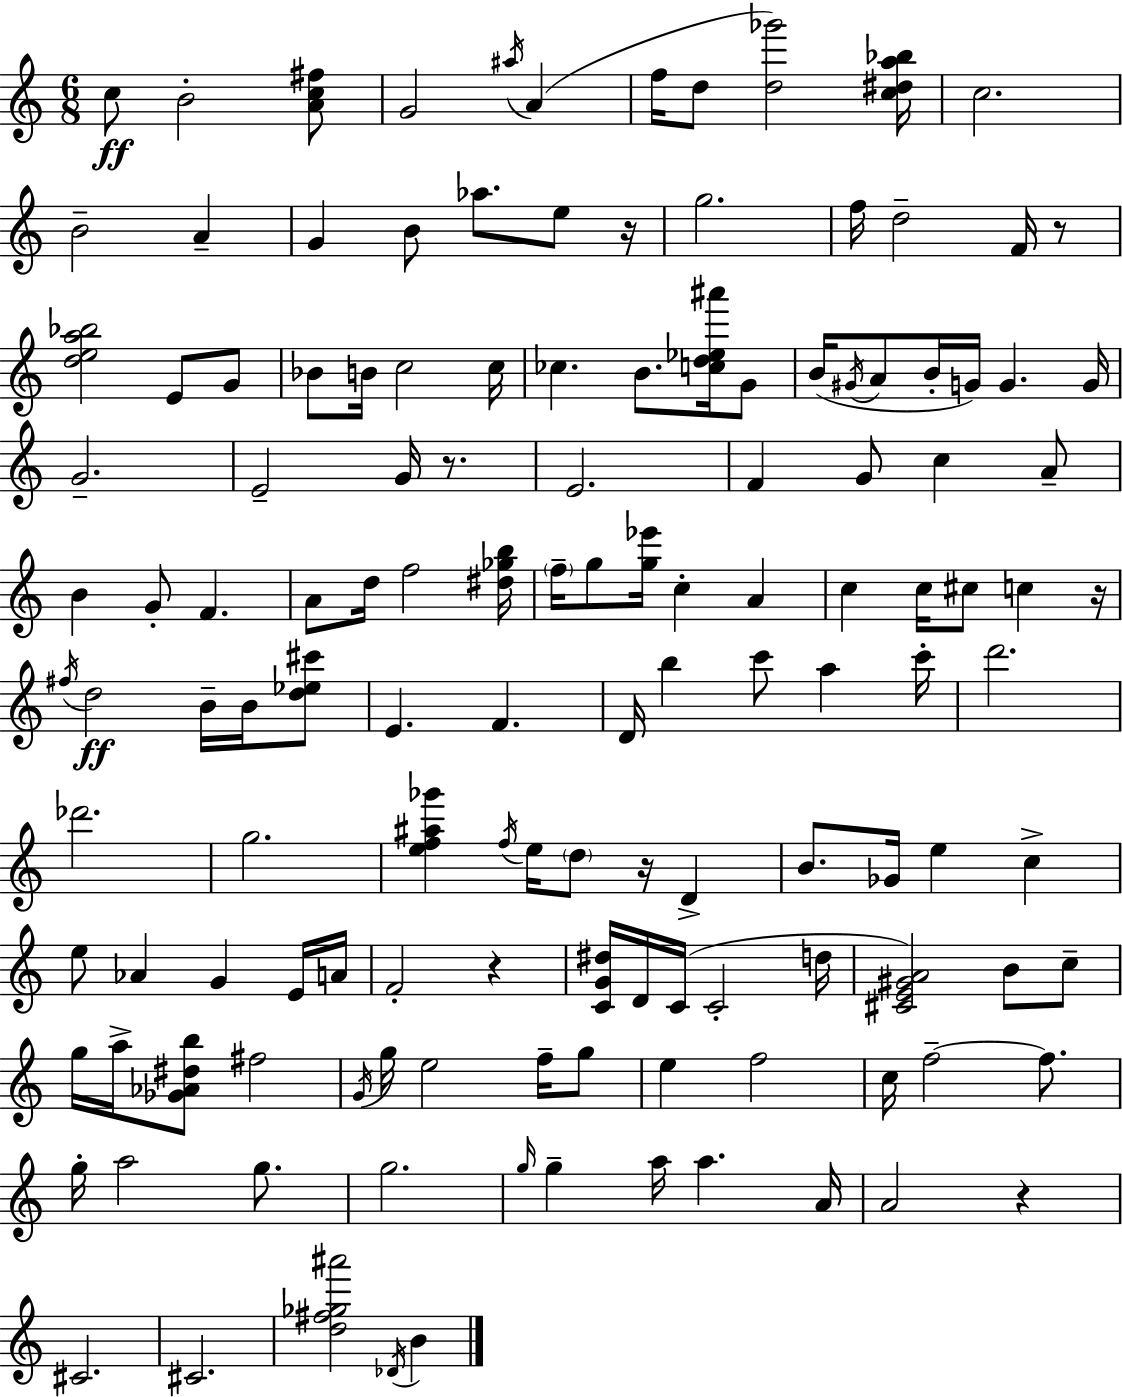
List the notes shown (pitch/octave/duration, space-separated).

C5/e B4/h [A4,C5,F#5]/e G4/h {A#5/s} A4/q F5/s D5/e [D5,Gb6]/h [C5,D#5,A5,Bb5]/s C5/h. B4/h A4/q G4/q B4/e Ab5/e. E5/e R/s G5/h. F5/s D5/h F4/s R/e [D5,E5,A5,Bb5]/h E4/e G4/e Bb4/e B4/s C5/h C5/s Cb5/q. B4/e. [C5,D5,Eb5,A#6]/s G4/e B4/s {G#4/s} A4/e B4/s G4/s G4/q. G4/s G4/h. E4/h G4/s R/e. E4/h. F4/q G4/e C5/q A4/e B4/q G4/e F4/q. A4/e D5/s F5/h [D#5,Gb5,B5]/s F5/s G5/e [G5,Eb6]/s C5/q A4/q C5/q C5/s C#5/e C5/q R/s {F#5/s} D5/h B4/s B4/s [D5,Eb5,C#6]/e E4/q. F4/q. D4/s B5/q C6/e A5/q C6/s D6/h. Db6/h. G5/h. [E5,F5,A#5,Gb6]/q {F5/s} E5/s D5/e R/s D4/q B4/e. Gb4/s E5/q C5/q E5/e Ab4/q G4/q E4/s A4/s F4/h R/q [C4,G4,D#5]/s D4/s C4/s C4/h D5/s [C#4,E4,G#4,A4]/h B4/e C5/e G5/s A5/s [Gb4,Ab4,D#5,B5]/e F#5/h {G4/s} G5/s E5/h F5/s G5/e E5/q F5/h C5/s F5/h F5/e. G5/s A5/h G5/e. G5/h. {G5/s} G5/q A5/s A5/q. A4/s A4/h R/q C#4/h. C#4/h. [D5,F#5,Gb5,A#6]/h {Db4/s} B4/q